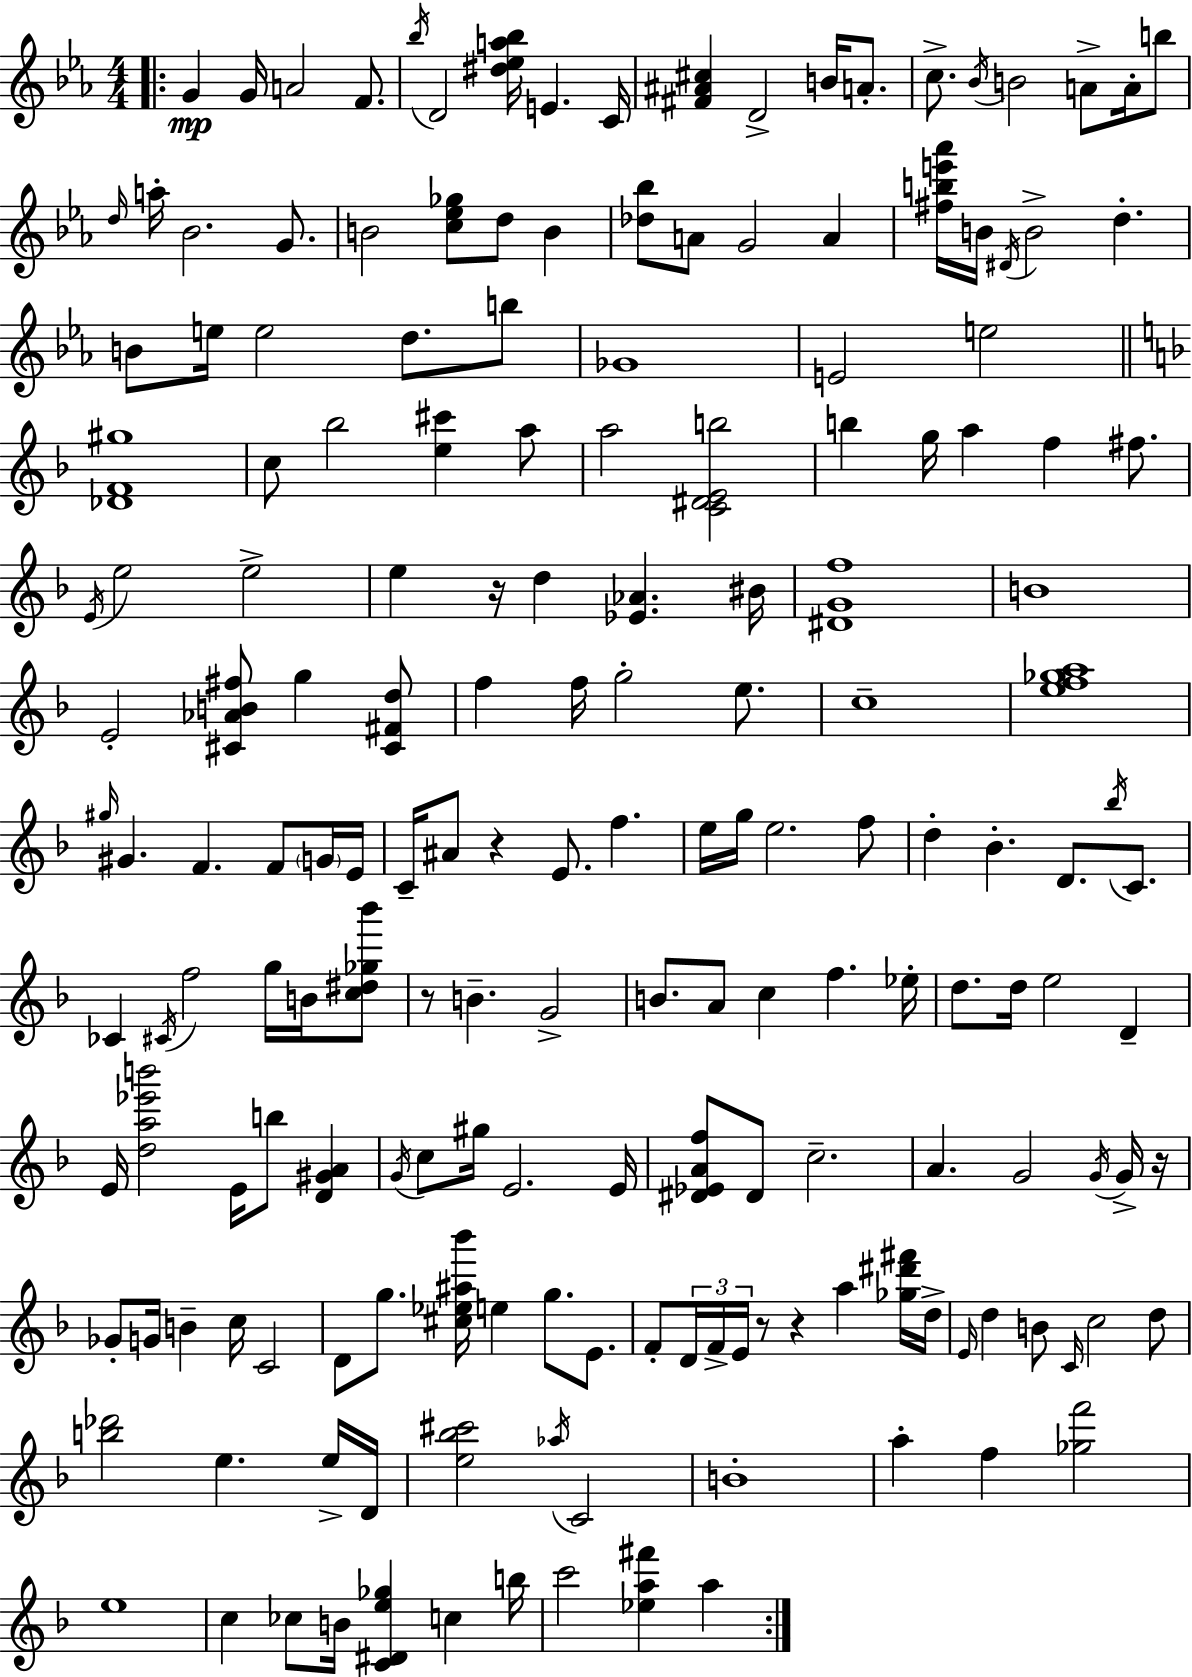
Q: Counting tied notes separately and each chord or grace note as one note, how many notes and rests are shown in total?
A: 179